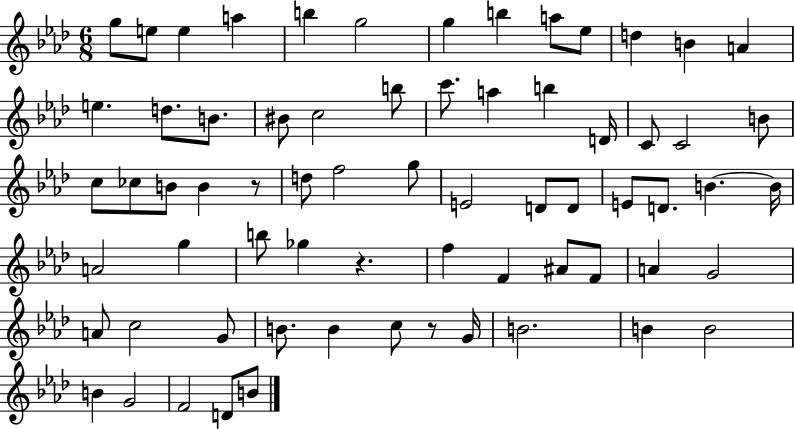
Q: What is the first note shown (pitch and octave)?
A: G5